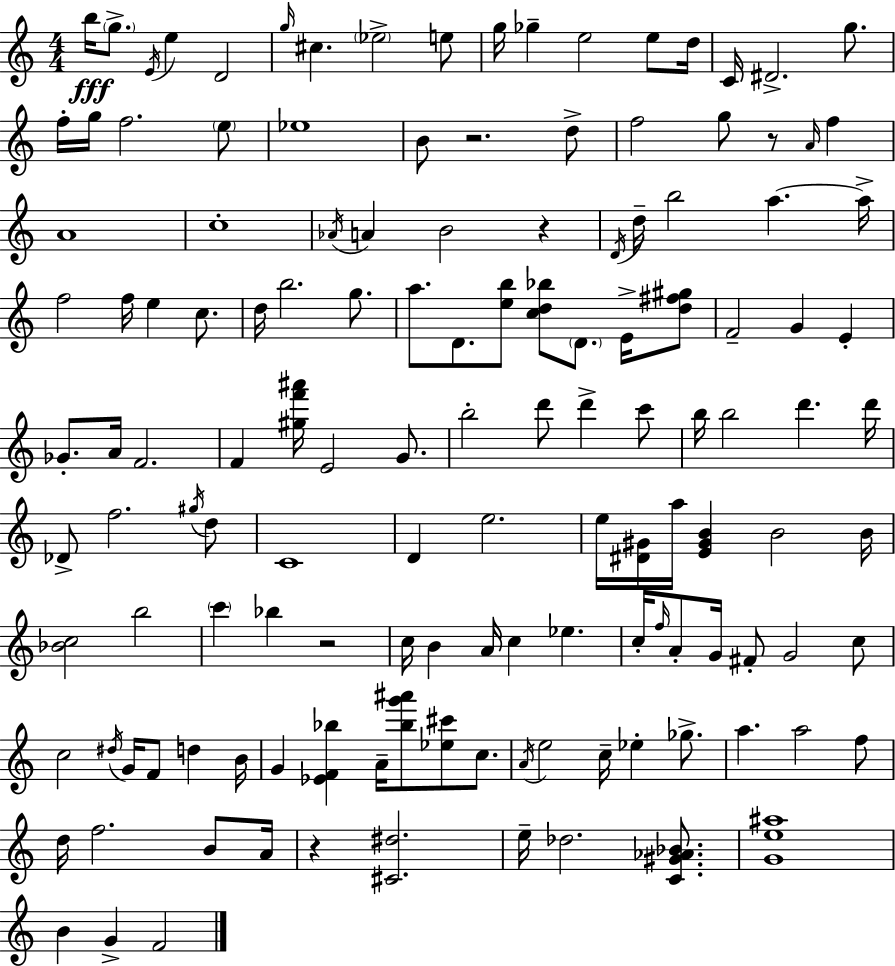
{
  \clef treble
  \numericTimeSignature
  \time 4/4
  \key a \minor
  b''16\fff \parenthesize g''8.-> \acciaccatura { e'16 } e''4 d'2 | \grace { g''16 } cis''4. \parenthesize ees''2-> e''8 | g''16 ges''4-- e''2 e''8 d''16 | c'16 dis'2.-> g''8. | \break f''16-. g''16 f''2. \parenthesize e''8 | ees''1 | b'8 r2. d''8-> | f''2 g''8 r8 \grace { a'16 } f''4 | \break a'1 | c''1-. | \acciaccatura { aes'16 } a'4 b'2 r4 | \acciaccatura { d'16 } d''16-- b''2 a''4.~ a''16-> | \break f''2 f''16 e''4 c''8. | d''16 b''2. g''8. | a''8. d'8. <e'' b''>8 <c'' d'' bes''>8 \parenthesize d'8. e'16-> <d'' fis'' gis''>8 | f'2-- g'4 e'4-. | \break ges'8.-. a'16 f'2. | f'4 <gis'' f''' ais'''>16 e'2 g'8. | b''2-. d'''8 d'''4-> c'''8 | b''16 b''2 d'''4. d'''16 | \break des'8-> f''2. \acciaccatura { gis''16 } d''8 | c'1 | d'4 e''2. | e''16 <dis' gis'>16 a''16 <e' gis' b'>4 b'2 b'16 | \break <bes' c''>2 b''2 | \parenthesize c'''4 bes''4 r2 | c''16 b'4 a'16 c''4 ees''4. | c''16-. \grace { f''16 } a'8-. g'16 fis'8-. g'2 c''8 | \break c''2 \acciaccatura { dis''16 } g'16 f'8 d''4 b'16 | g'4 <ees' f' bes''>4 a'16-- <bes'' g''' ais'''>8 <ees'' cis'''>8 c''8. | \acciaccatura { a'16 } e''2 c''16-- ees''4-. ges''8.-> | a''4. a''2 f''8 | \break d''16 f''2. b'8 a'16 | r4 <cis' dis''>2. | e''16-- des''2. <c' gis' aes' bes'>8. | <g' e'' ais''>1 | \break b'4 g'4-> f'2 | \bar "|."
}